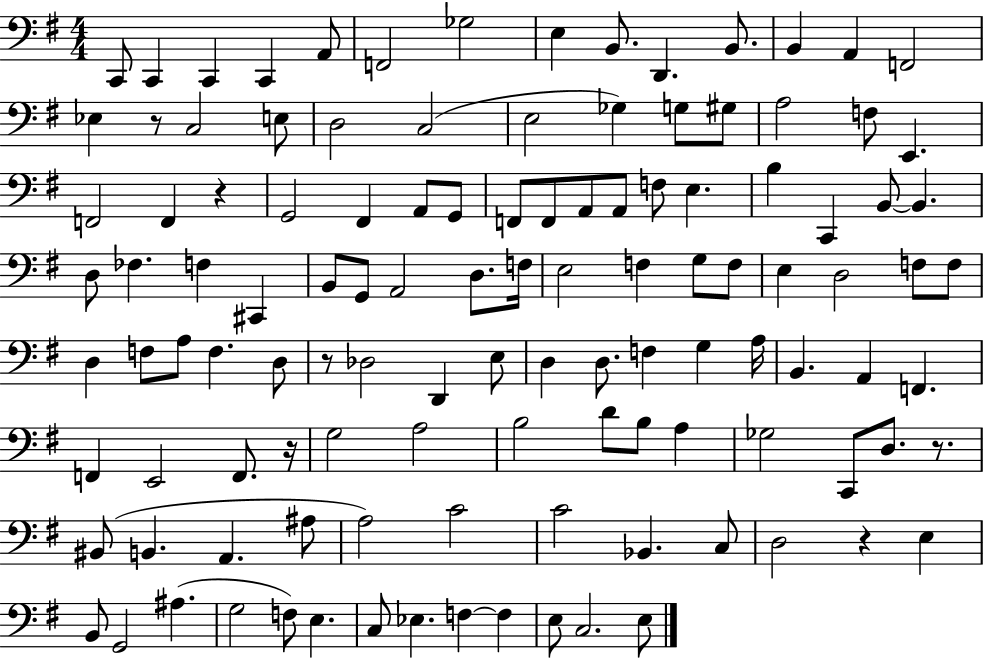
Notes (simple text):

C2/e C2/q C2/q C2/q A2/e F2/h Gb3/h E3/q B2/e. D2/q. B2/e. B2/q A2/q F2/h Eb3/q R/e C3/h E3/e D3/h C3/h E3/h Gb3/q G3/e G#3/e A3/h F3/e E2/q. F2/h F2/q R/q G2/h F#2/q A2/e G2/e F2/e F2/e A2/e A2/e F3/e E3/q. B3/q C2/q B2/e B2/q. D3/e Fb3/q. F3/q C#2/q B2/e G2/e A2/h D3/e. F3/s E3/h F3/q G3/e F3/e E3/q D3/h F3/e F3/e D3/q F3/e A3/e F3/q. D3/e R/e Db3/h D2/q E3/e D3/q D3/e. F3/q G3/q A3/s B2/q. A2/q F2/q. F2/q E2/h F2/e. R/s G3/h A3/h B3/h D4/e B3/e A3/q Gb3/h C2/e D3/e. R/e. B#2/e B2/q. A2/q. A#3/e A3/h C4/h C4/h Bb2/q. C3/e D3/h R/q E3/q B2/e G2/h A#3/q. G3/h F3/e E3/q. C3/e Eb3/q. F3/q F3/q E3/e C3/h. E3/e